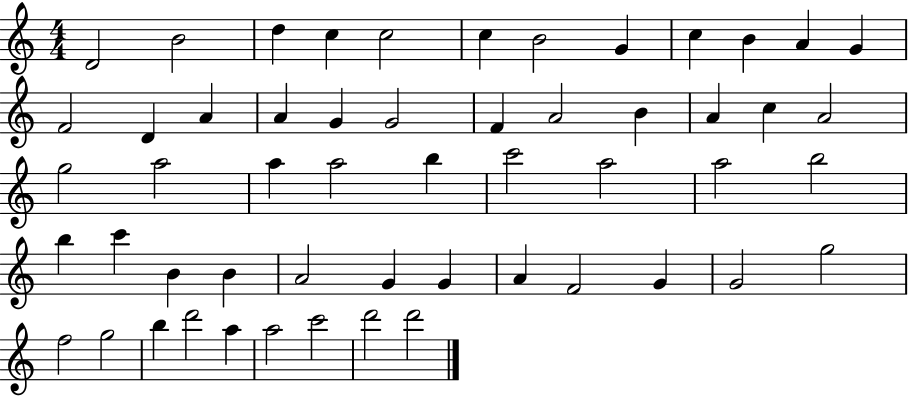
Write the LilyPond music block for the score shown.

{
  \clef treble
  \numericTimeSignature
  \time 4/4
  \key c \major
  d'2 b'2 | d''4 c''4 c''2 | c''4 b'2 g'4 | c''4 b'4 a'4 g'4 | \break f'2 d'4 a'4 | a'4 g'4 g'2 | f'4 a'2 b'4 | a'4 c''4 a'2 | \break g''2 a''2 | a''4 a''2 b''4 | c'''2 a''2 | a''2 b''2 | \break b''4 c'''4 b'4 b'4 | a'2 g'4 g'4 | a'4 f'2 g'4 | g'2 g''2 | \break f''2 g''2 | b''4 d'''2 a''4 | a''2 c'''2 | d'''2 d'''2 | \break \bar "|."
}